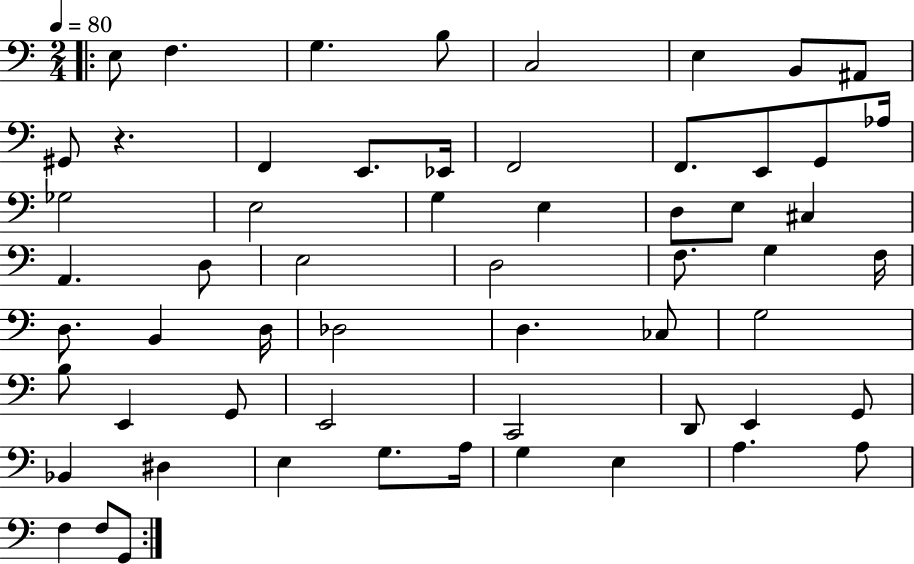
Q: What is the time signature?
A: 2/4